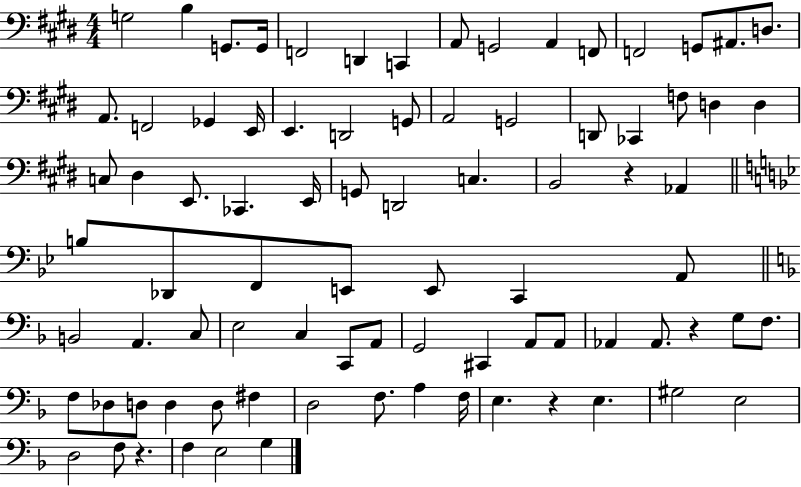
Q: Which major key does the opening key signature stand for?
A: E major